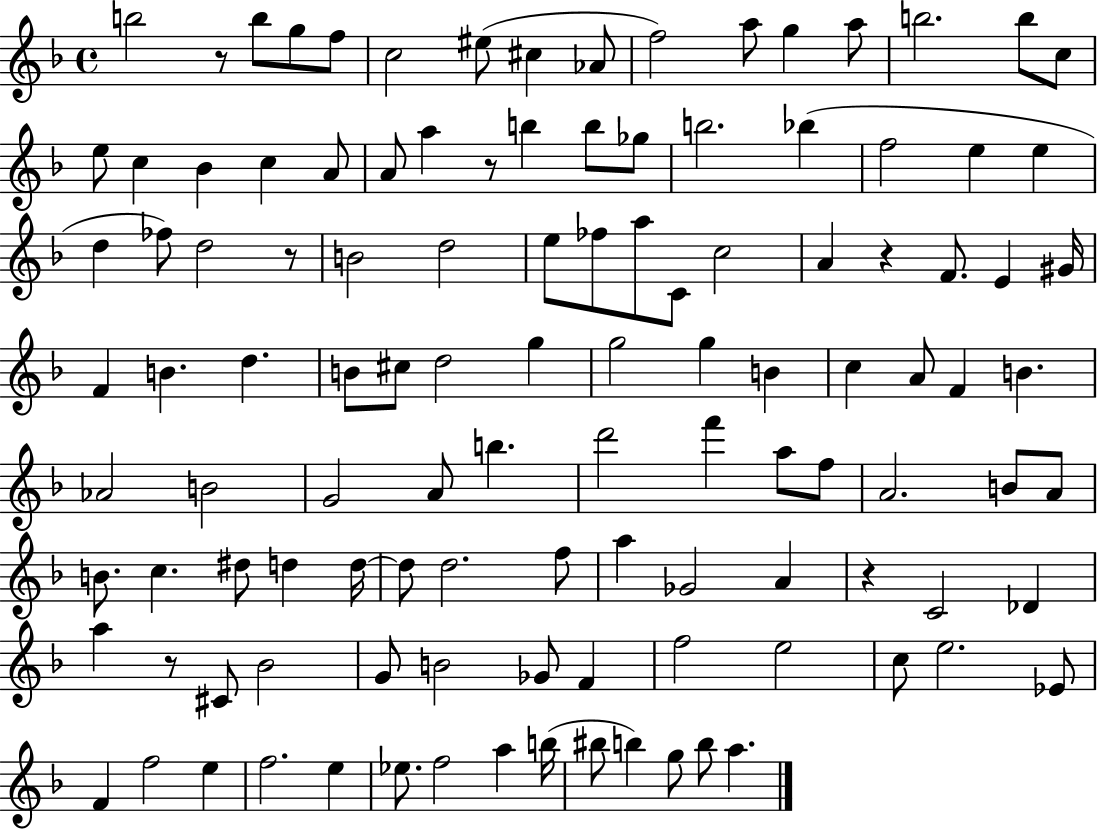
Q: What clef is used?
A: treble